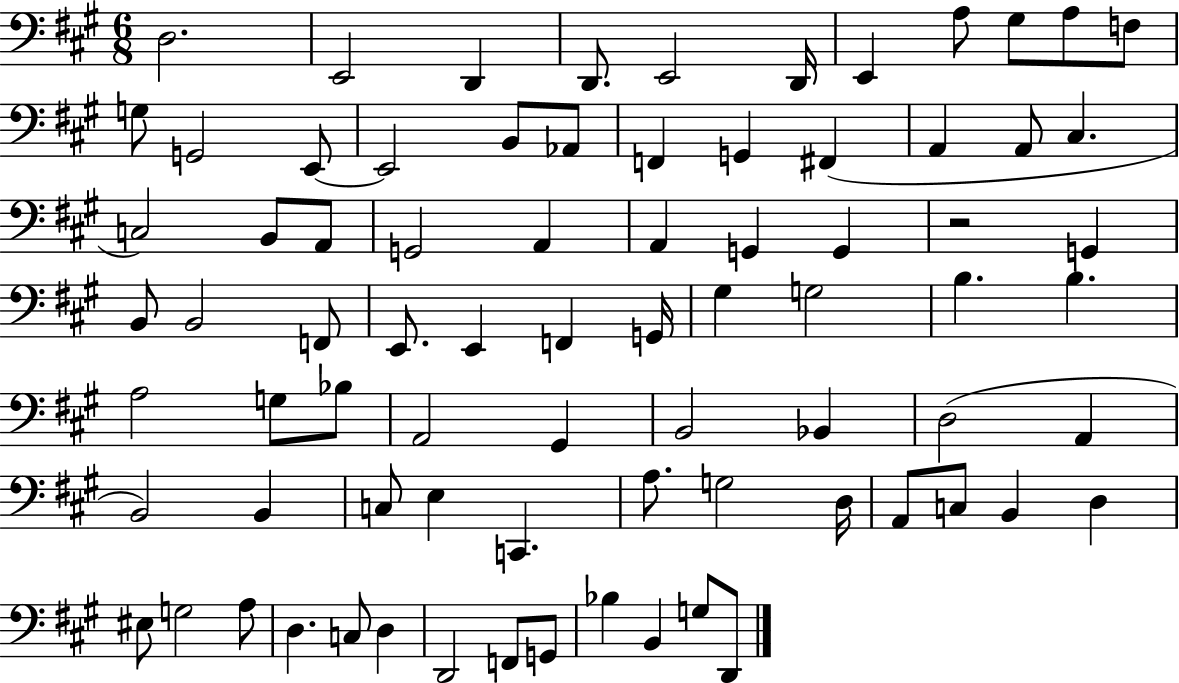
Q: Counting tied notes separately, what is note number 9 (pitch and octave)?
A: G#3